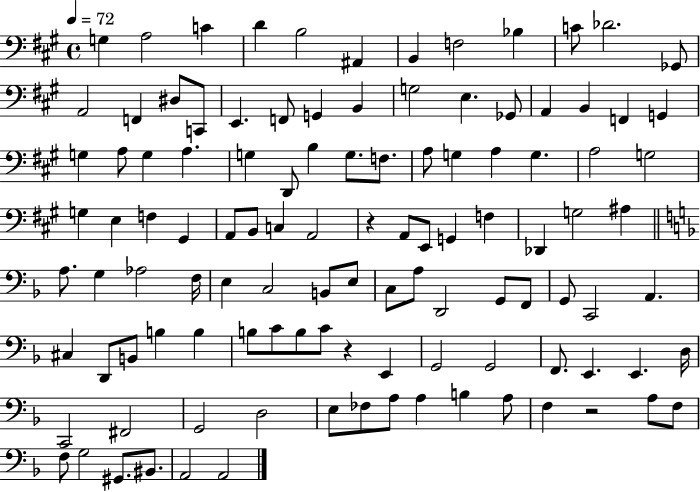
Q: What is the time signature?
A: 4/4